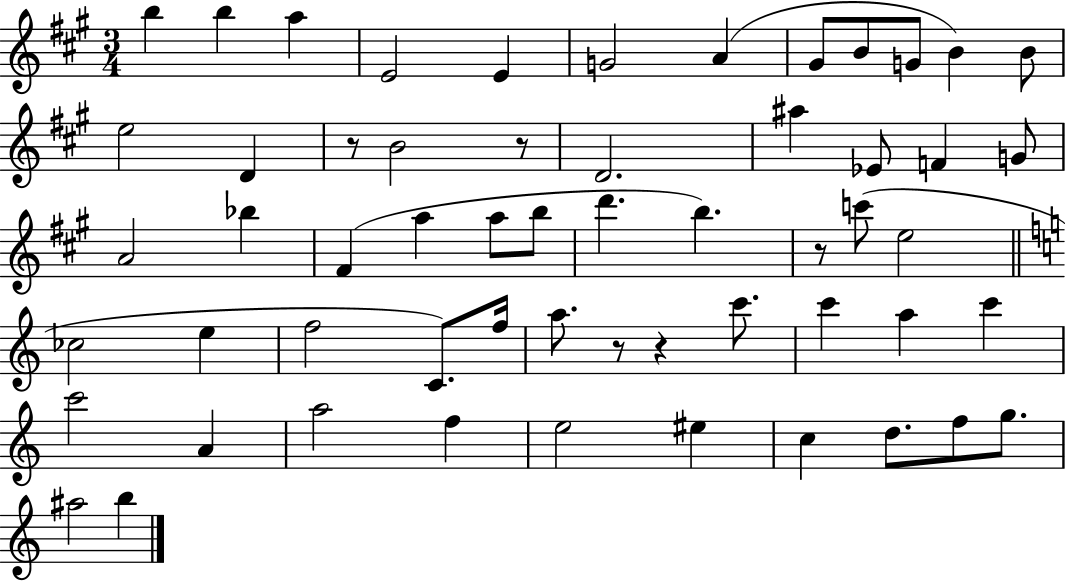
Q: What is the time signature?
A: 3/4